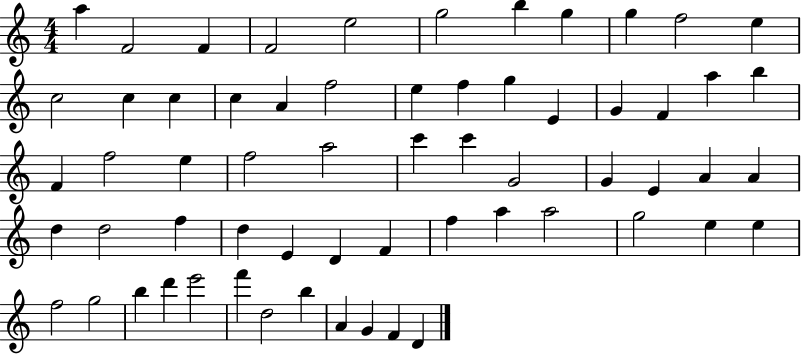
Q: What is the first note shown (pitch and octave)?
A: A5